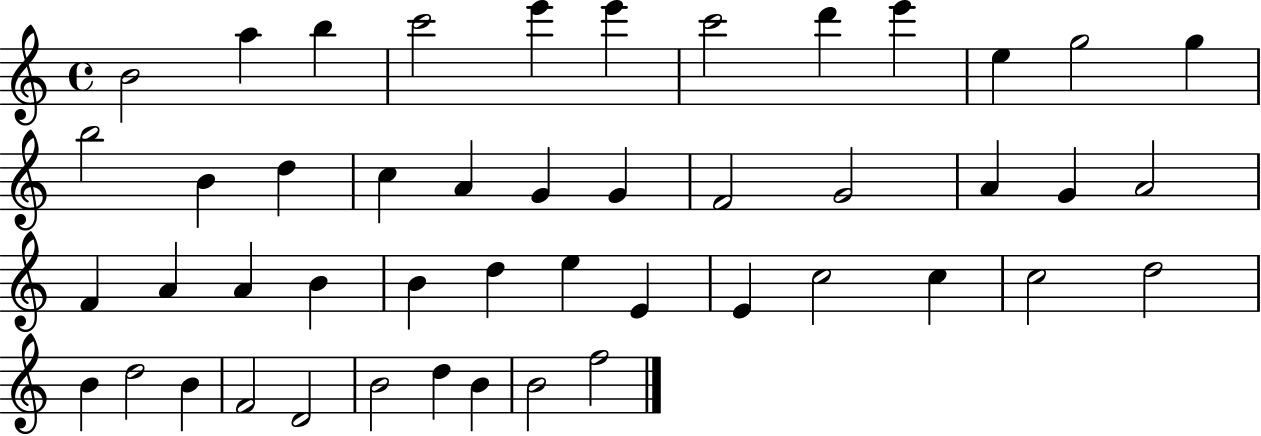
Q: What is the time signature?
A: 4/4